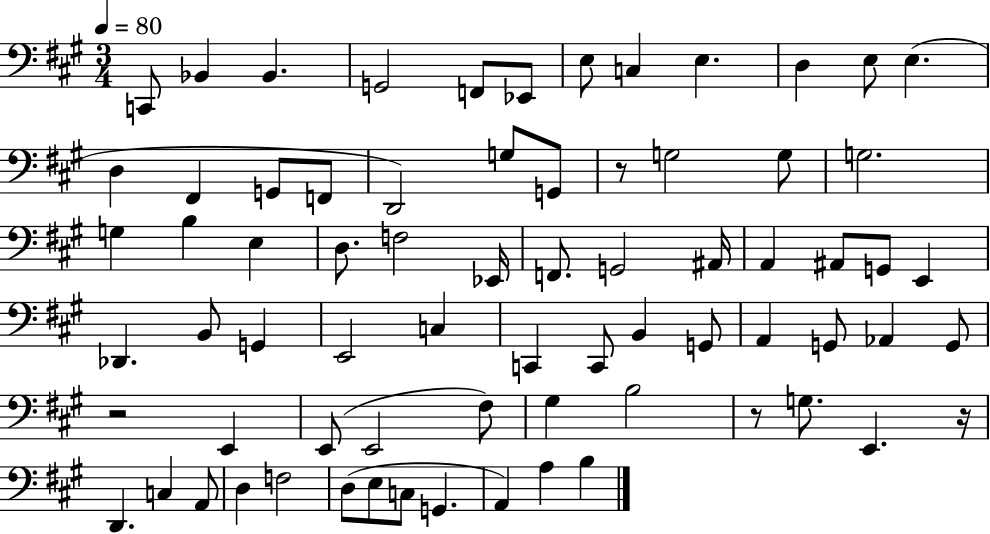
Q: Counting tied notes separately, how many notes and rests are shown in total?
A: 72